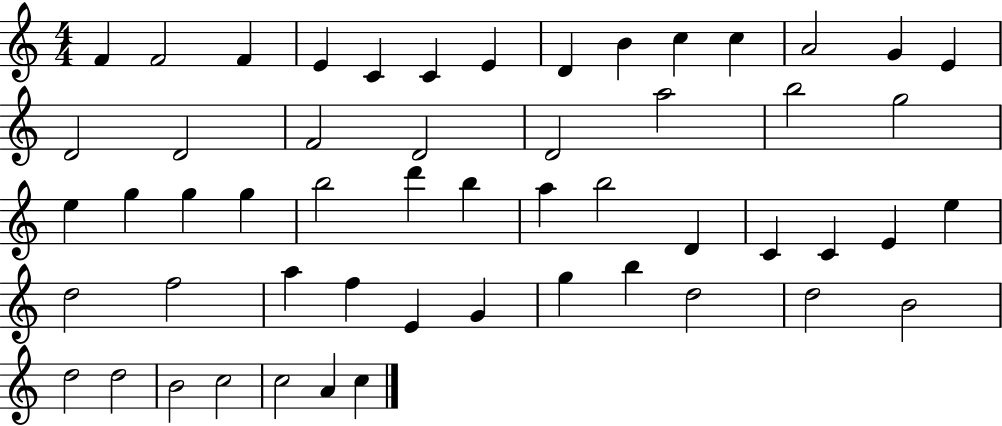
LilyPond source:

{
  \clef treble
  \numericTimeSignature
  \time 4/4
  \key c \major
  f'4 f'2 f'4 | e'4 c'4 c'4 e'4 | d'4 b'4 c''4 c''4 | a'2 g'4 e'4 | \break d'2 d'2 | f'2 d'2 | d'2 a''2 | b''2 g''2 | \break e''4 g''4 g''4 g''4 | b''2 d'''4 b''4 | a''4 b''2 d'4 | c'4 c'4 e'4 e''4 | \break d''2 f''2 | a''4 f''4 e'4 g'4 | g''4 b''4 d''2 | d''2 b'2 | \break d''2 d''2 | b'2 c''2 | c''2 a'4 c''4 | \bar "|."
}